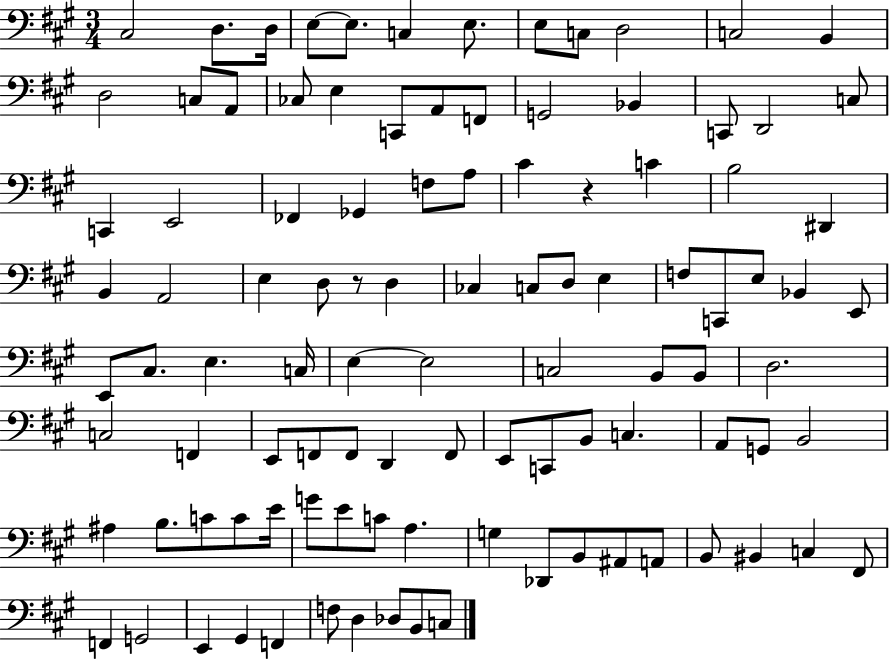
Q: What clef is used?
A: bass